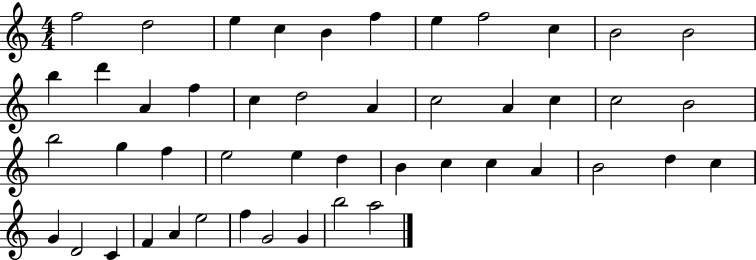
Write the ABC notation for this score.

X:1
T:
M:4/4
L:1/8
K:C
f4 d4 | e2 c2 B2 f2 | e2 f4 c2 | B4 B4 |
b2 d'2 A2 f2 | c2 d4 A2 | c4 A2 c2 | c4 B4 |
b4 g2 f2 | e4 e2 d2 | B2 c2 c2 A2 | B4 d2 c2 |
G2 D4 C2 | F2 A2 e4 | f2 G4 G2 | b4 a4 |]